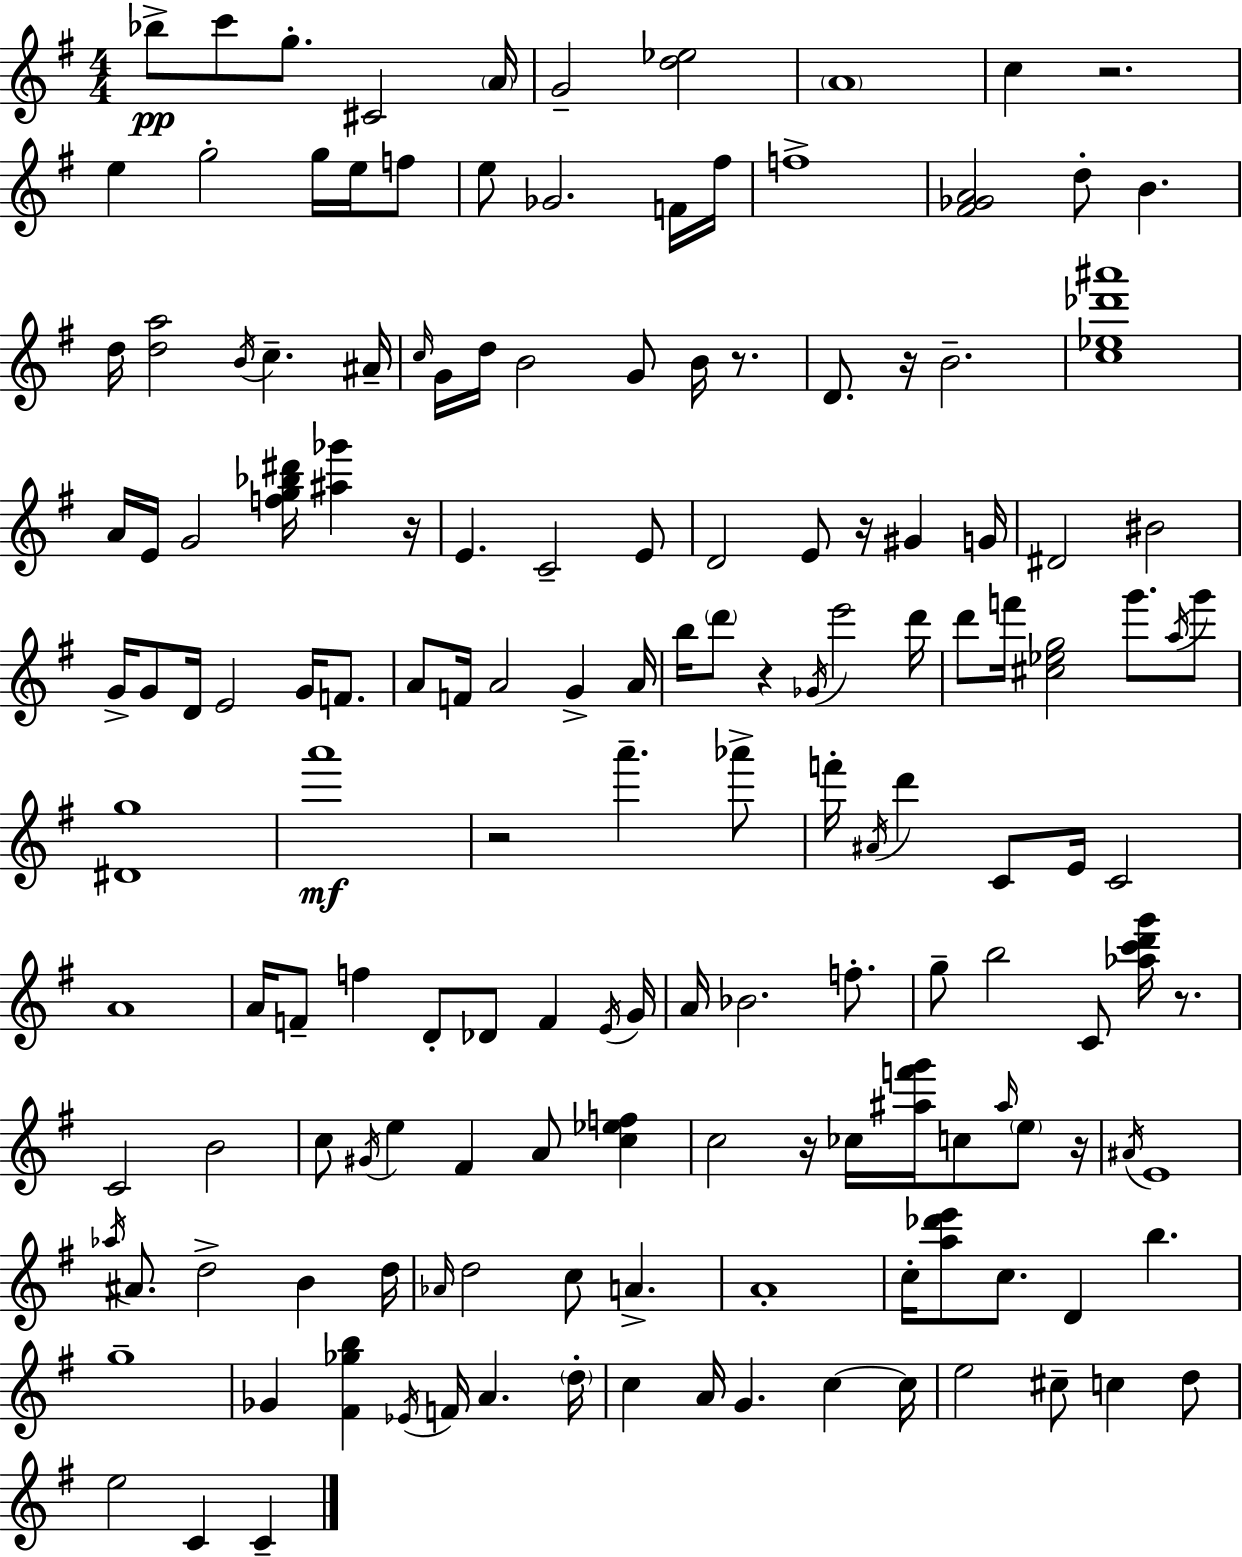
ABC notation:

X:1
T:
M:4/4
L:1/8
K:Em
!pp!!accent!_b c' .g3/2 ^C4 A/2 | !tenuto!G4 [d_e]4 | A8 | c2 z6 |
e2 .g4 g/2 e/2 =f | e _G6 =F/2 ^f/2 | !accent!=f8 | [F_GA]4 .d B3 |
d/2 [da]4 {/B/2} !tenuto!c3 !tenuto!^A/2 | {c/2} G/2 d/2 B4 G B/2 z3/2 | D3/2 z/2 !tenuto!B6 | [c_e_d'^a']8 |
A/2 E/2 G4 [=fg_b^d']/2 [^a_g']2 z/2 | E3 !tenuto!C4 E | D4 E z/2 ^G2 =G/2 | ^D4 ^B4 |
!accent!G/2 G D/2 E4 G/2 =F3/2 | A =F/2 A4 !accent!G2 A/2 | b/2 d' z2 {/_G/2} e'4 d'/2 | d' =f'/2 [^c_eg]4 g'3/2 {/a/2} g' |
[^Dg]8 | !mf!a'8 | z4 !tenuto!a'3 !accent!_a' | .=f'/2 {/^A/2} d'2 C E/2 C4 |
A8 | A/2 !tenuto!=F =f2 .D _D =F2 {/E/2} G/2 | A/2 _B6 .=f3/2 | !tenuto!g b4 C [_ac'd'g']/2 z3/2 |
C4 B4 | c {/^G/2} e2 F2 A [c_e=f]2 | c4 z/2 _c/2 [^a=f'g']/2 =c {^a/2} e z/2 | {/^A/2} E8 |
{/_a/2} ^A3/2 !accent!d4 B2 d/2 | {_A/2} d4 c !accent!=A3 | .A8 | .c/2 [a_d'e'] c3/2 =D2 b3 |
!tenuto!g8 | _G2 [F_gb]2 {/_E/2} =F/2 A3 .d/2 | c2 A/2 G3 c2- c/2 | e4 !tenuto!^c =c2 d |
e4 C2 !tenuto!C2 |]